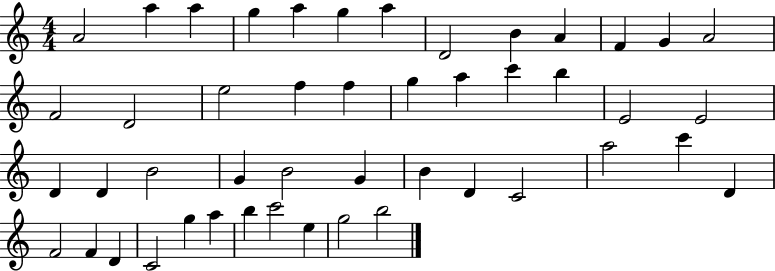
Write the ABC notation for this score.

X:1
T:
M:4/4
L:1/8
K:C
A4 a2 a2 | g2 a2 g2 a2 | D4 B2 A2 | F2 G2 A4 |
F4 D4 | e4 f2 f2 | g2 a2 c'2 b2 | E4 E4 |
D2 D2 B4 | G2 B4 G2 | B2 D2 C4 | a4 c'2 D2 |
F4 F2 D2 | C4 g2 a2 | b2 c'4 e2 | g4 b4 |]